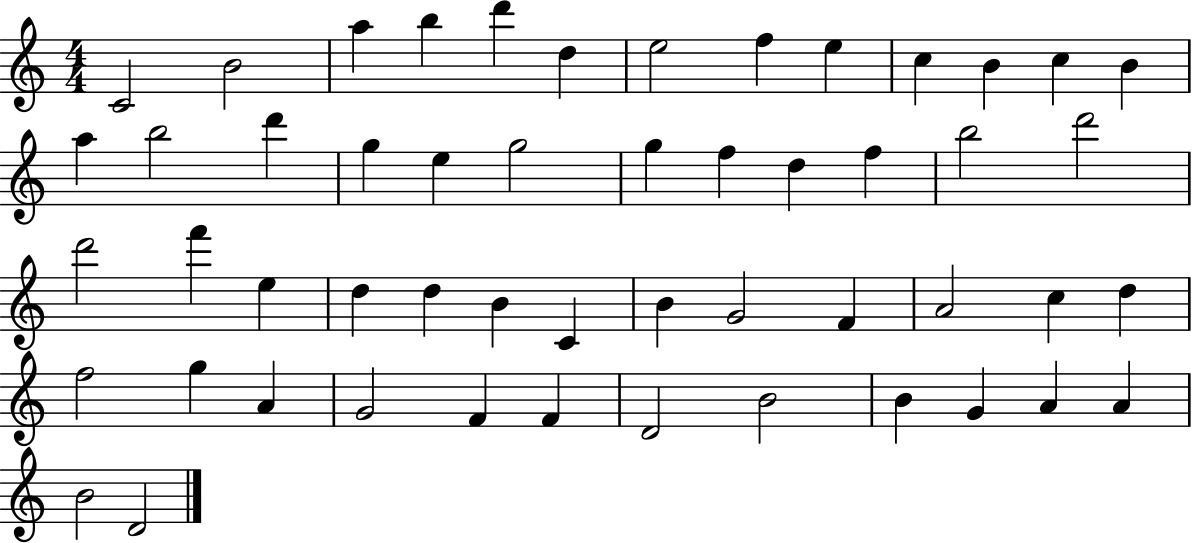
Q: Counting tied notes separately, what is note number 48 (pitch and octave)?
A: G4